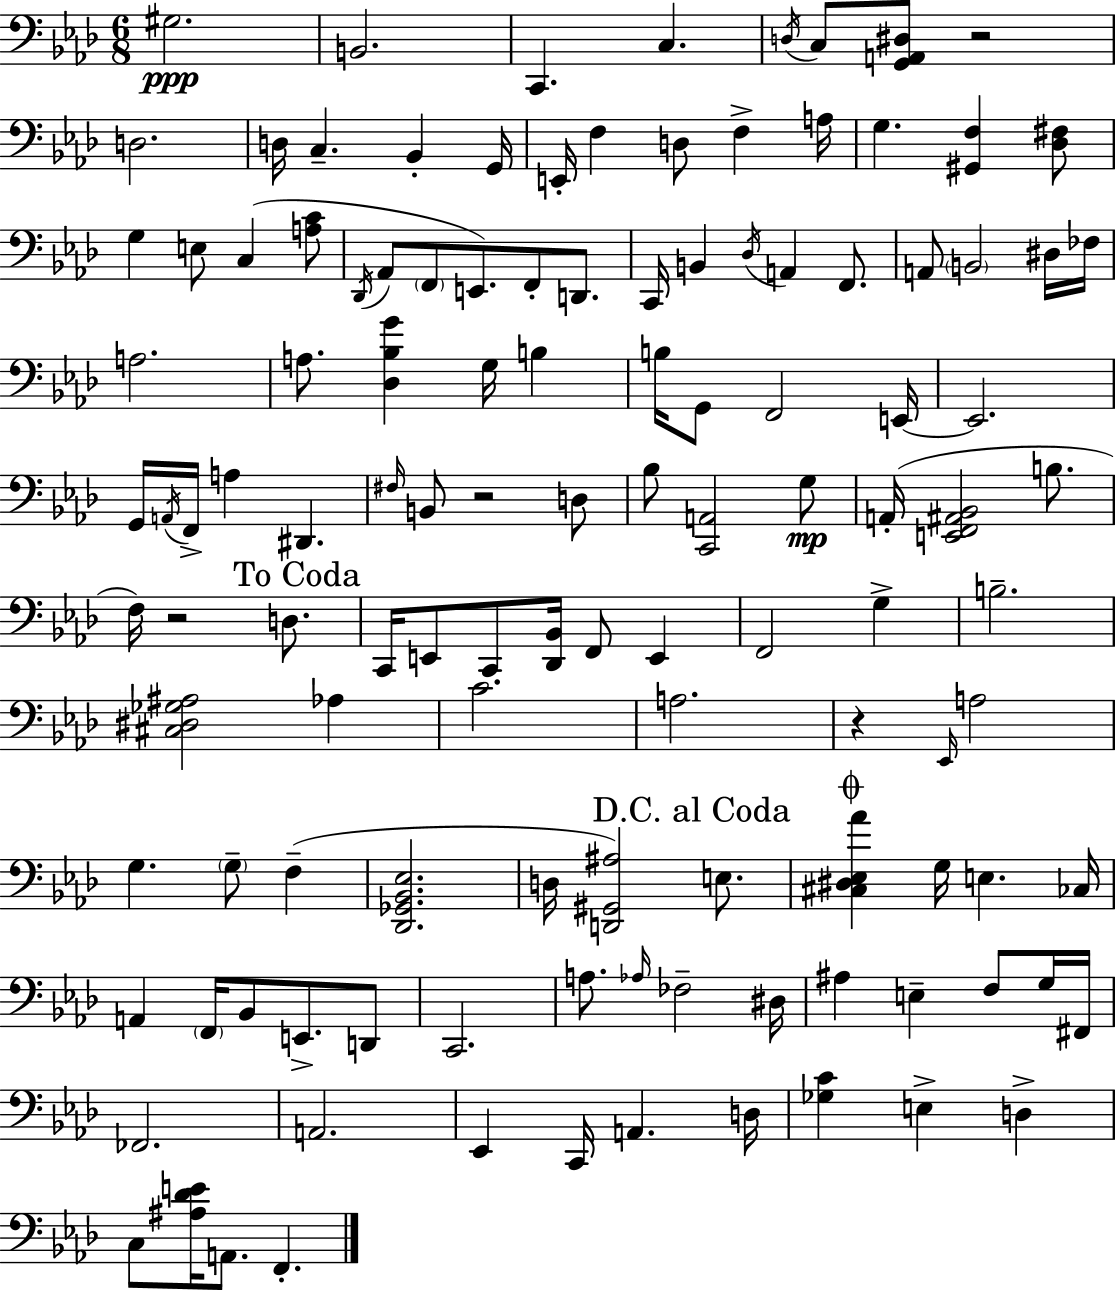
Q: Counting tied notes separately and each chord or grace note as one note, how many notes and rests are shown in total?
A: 123